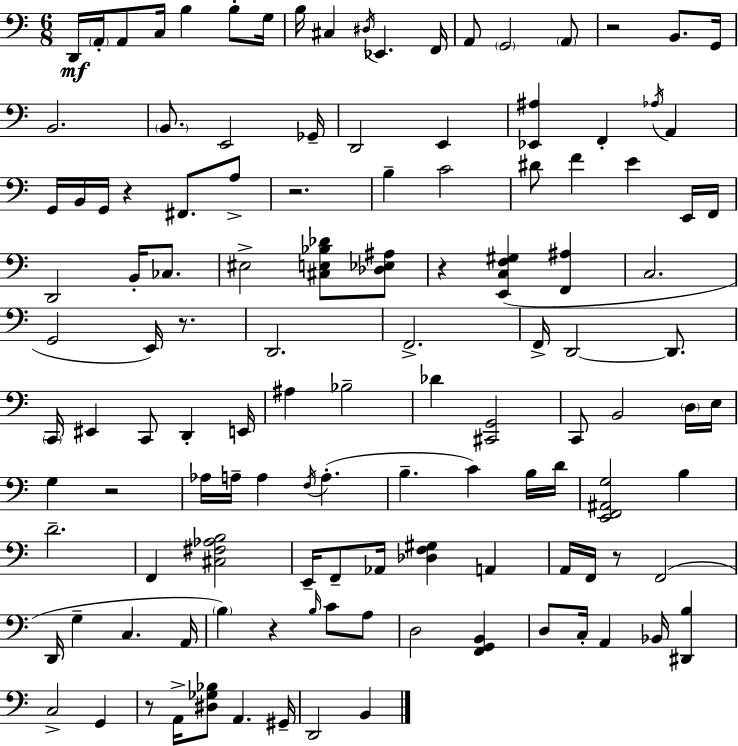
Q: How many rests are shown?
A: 9